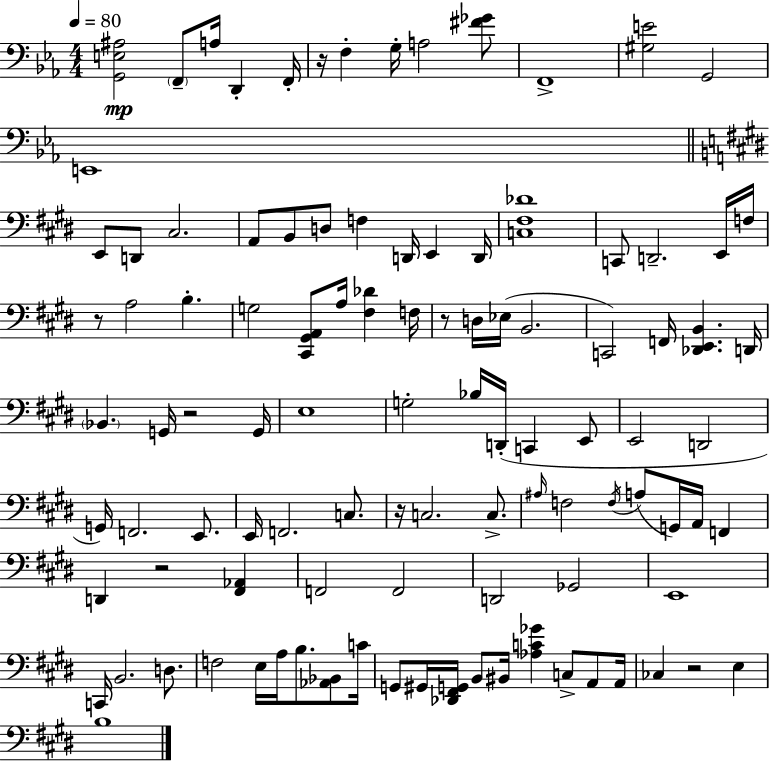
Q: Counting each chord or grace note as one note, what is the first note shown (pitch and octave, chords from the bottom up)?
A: [G2,E3,A#3]